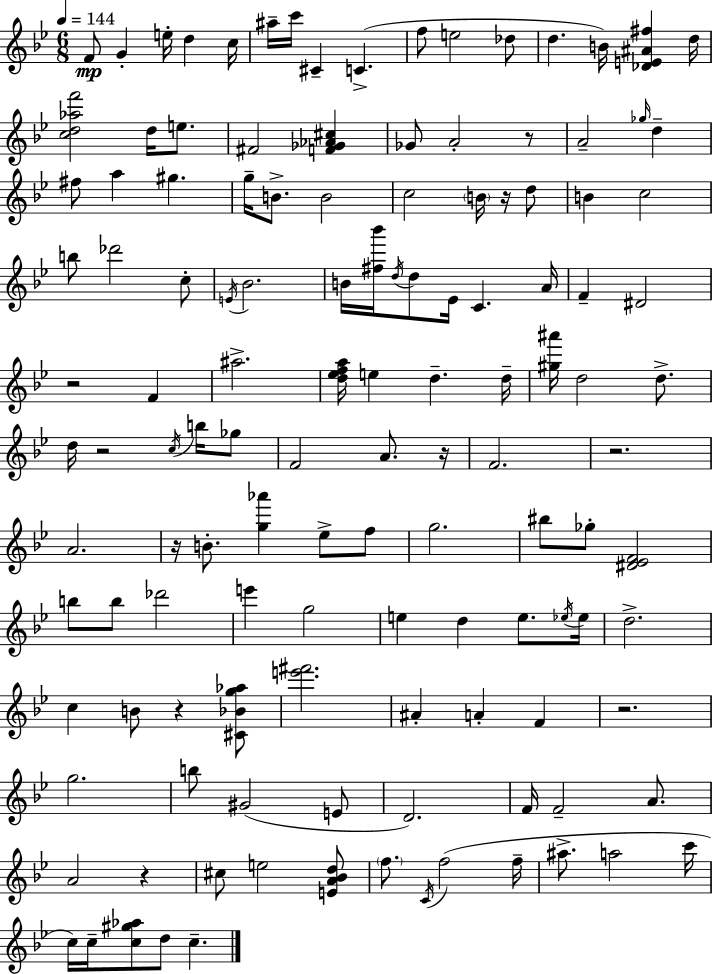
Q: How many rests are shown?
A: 10